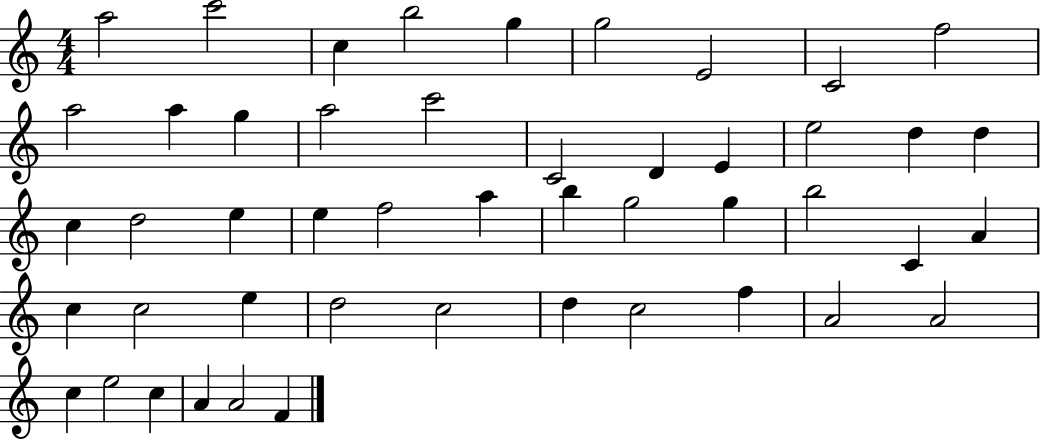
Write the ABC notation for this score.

X:1
T:
M:4/4
L:1/8
K:C
a4 c'4 | c2 b4 g2 | g4 E4 | C4 f4 |
a4 a2 g2 | a4 c'4 | C4 D2 E2 | e4 d2 d2 |
c2 d4 e2 | e2 f4 a2 | b2 g4 g2 | b4 C2 A2 |
c2 c4 e2 | d4 c4 | d2 c4 f2 | A4 A4 |
c2 e4 c2 | A2 A4 F2 |]